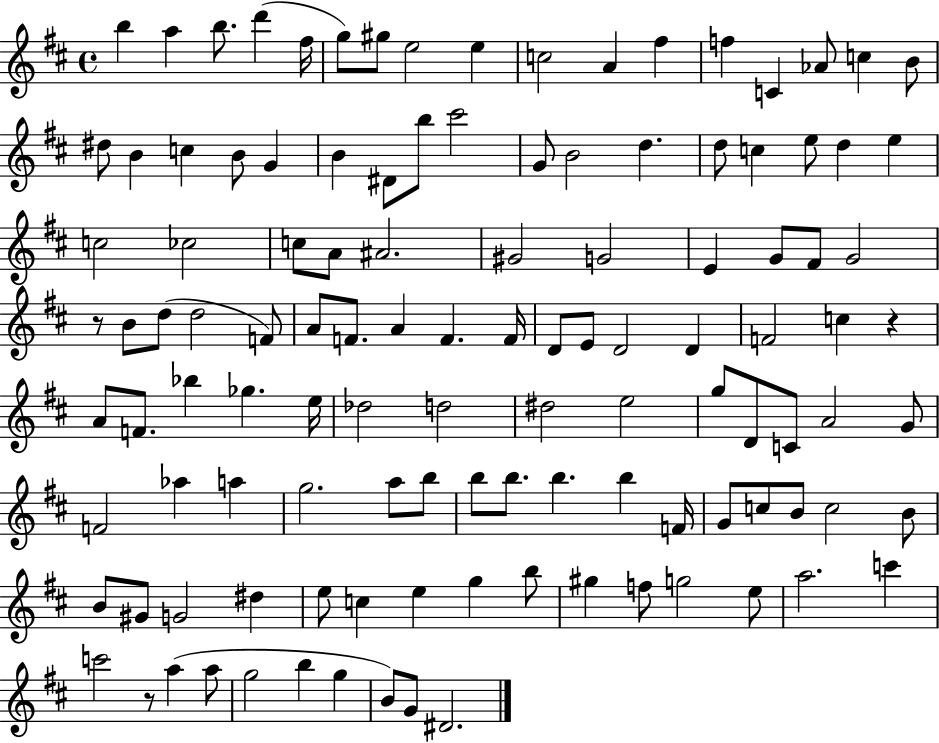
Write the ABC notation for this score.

X:1
T:
M:C
L:1/8
K:D
b2 a2 b3/2 (d'2 f/2 | g) ^g e4 e2 | =c4 A2 f2 | =f2 =C2 _A =c2 B |
^d B2 =c2 B G2 | B2 ^D b c'4 | G B4 d3 | d =c2 e d2 e2 |
=c4 _c4 | =c A ^A6 | ^G4 =G4 | E2 G F G4 |
z B (d d4 =F) | A =F3/2 A2 =F3 =F/2 | D E D4 D2 | =F4 =c2 z2 |
A =F3/2 _b2 _g3 e/2 | _d4 =d4 | ^d4 e4 | g D =C A4 G |
=F4 _a2 =a2 | g6 a b | b b3/2 b3 b2 =F/2 | G =c B =c4 B |
B ^G =G4 ^d2 | e =c2 e2 g2 b | ^g2 =f =g4 e | a6 =c'2 |
=c'4 z (a2 a | g4 b2 g2 | B) G ^D6 |]